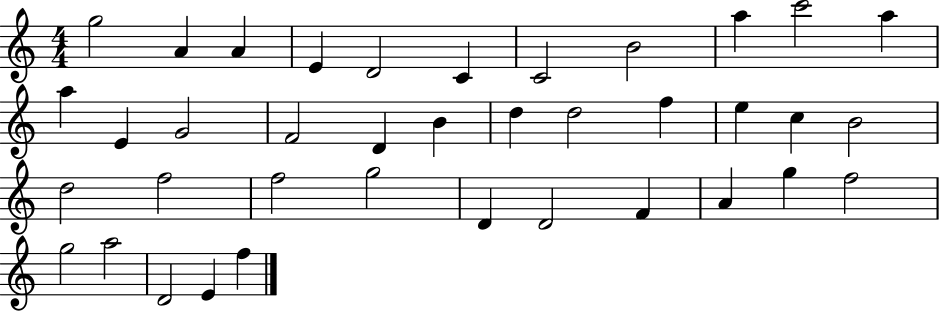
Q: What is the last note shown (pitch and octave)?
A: F5